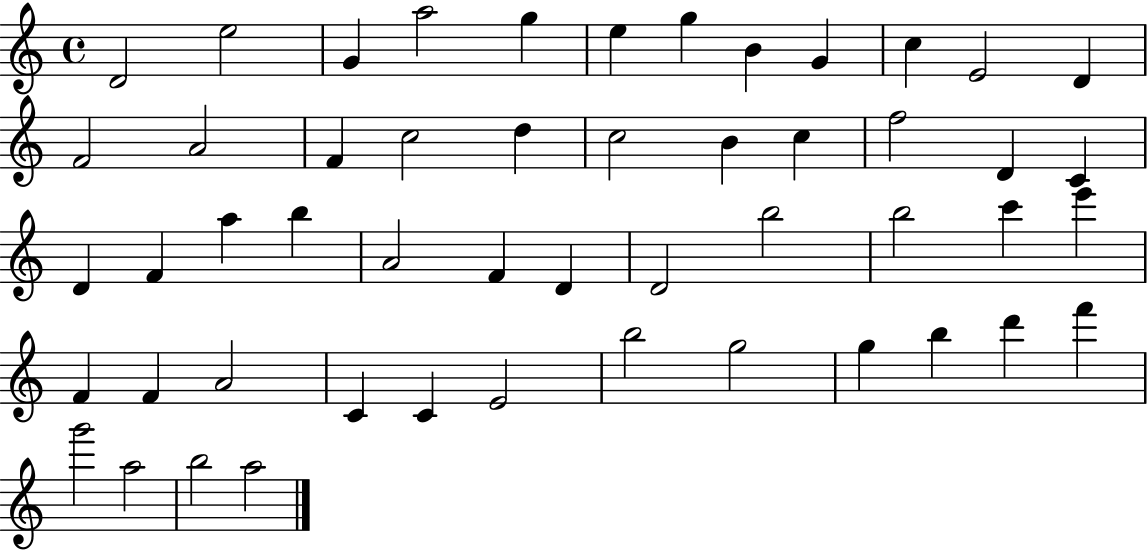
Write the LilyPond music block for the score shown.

{
  \clef treble
  \time 4/4
  \defaultTimeSignature
  \key c \major
  d'2 e''2 | g'4 a''2 g''4 | e''4 g''4 b'4 g'4 | c''4 e'2 d'4 | \break f'2 a'2 | f'4 c''2 d''4 | c''2 b'4 c''4 | f''2 d'4 c'4 | \break d'4 f'4 a''4 b''4 | a'2 f'4 d'4 | d'2 b''2 | b''2 c'''4 e'''4 | \break f'4 f'4 a'2 | c'4 c'4 e'2 | b''2 g''2 | g''4 b''4 d'''4 f'''4 | \break g'''2 a''2 | b''2 a''2 | \bar "|."
}